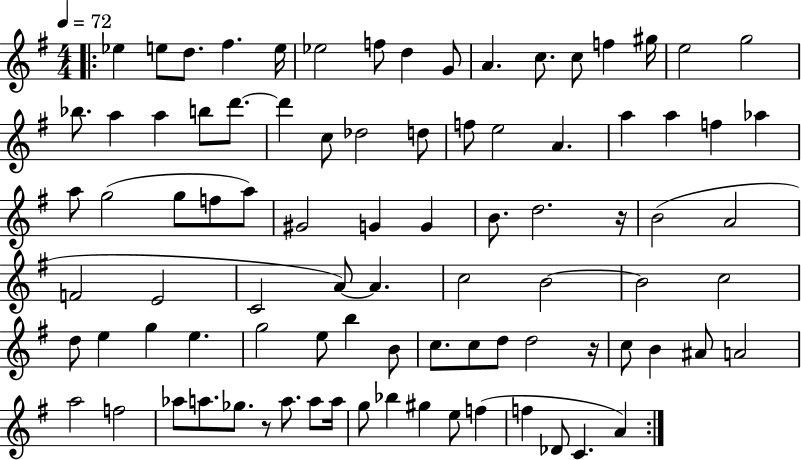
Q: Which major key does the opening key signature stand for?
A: G major